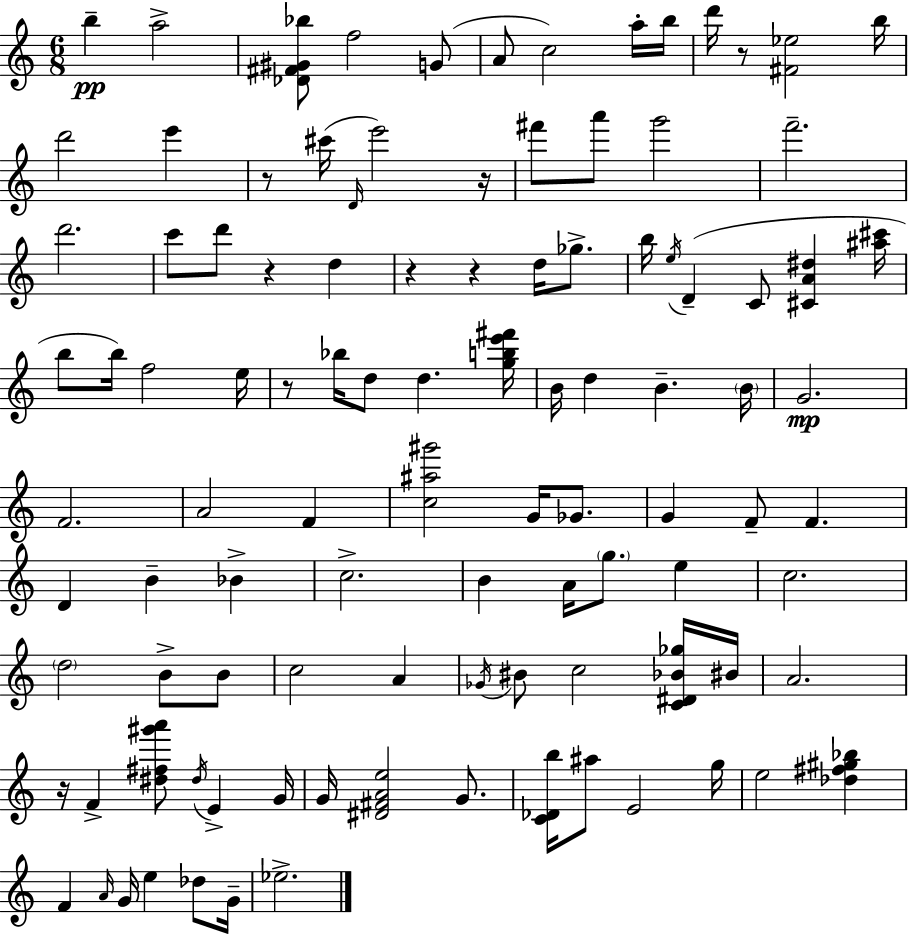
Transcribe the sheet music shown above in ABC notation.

X:1
T:
M:6/8
L:1/8
K:Am
!pp!!tenuto!b2 !accent!a4 | [_D^F^G_b] =f4 (=G | A c4) .a/2 b/2 | d'/2 z [^F_e]4 b/2 |
d'4 e'2 | z (^c'/2 {D/2} e'4) z/2 | ^f' a' g'4 | !tenuto!f'6 |
d'6 | c' d' z2 d2 | z2 z2 d/2 !accent!_g3/2 | b/2 {/e/2} (!tenuto!D2 C [^CA^d]2 [^a^c']/2 |
b b/2) f4 e/2 | z _b/2 d d3 [g=be'^f']/2 | B/2 d2 !tenuto!B3 B/2 | !mp!G6 |
F6 | A4 F2 | [c^a^g']4 =G/2 _G3/2 | G2 !tenuto!F F3 |
D2 !tenuto!B2 !accent!_B2 | !accent!c6 | B2 A/2 g3/2 e2 | c6 |
d4 !accent!B B | c4 A2 | {/_G/2} ^B c4 [C^D_B_g]/2 ^B/2 | A6 |
z/2 !accent!F2 [^d^f^g'a'] {/^d/2} !accent!E2 =G/2 | G/2 [^D^FAe]4 G3/2 | [C_Db]/2 ^a E4 g/2 | e4 [_d^f^g_b]2 |
F2 {A/2} G/2 e2 _d !tenuto!G/2 | !accent!_e6 |]